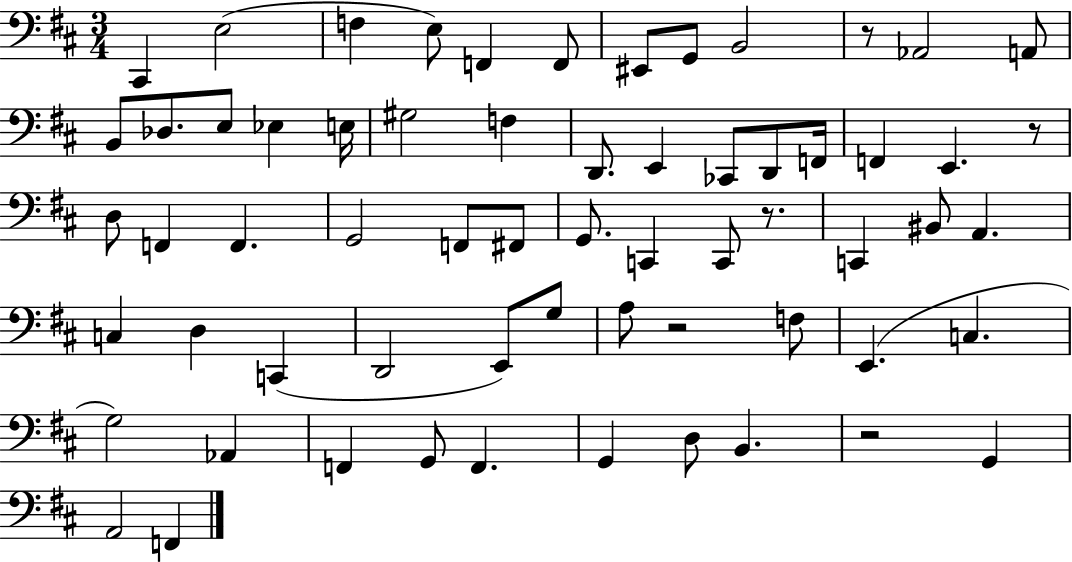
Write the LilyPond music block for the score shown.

{
  \clef bass
  \numericTimeSignature
  \time 3/4
  \key d \major
  cis,4 e2( | f4 e8) f,4 f,8 | eis,8 g,8 b,2 | r8 aes,2 a,8 | \break b,8 des8. e8 ees4 e16 | gis2 f4 | d,8. e,4 ces,8 d,8 f,16 | f,4 e,4. r8 | \break d8 f,4 f,4. | g,2 f,8 fis,8 | g,8. c,4 c,8 r8. | c,4 bis,8 a,4. | \break c4 d4 c,4( | d,2 e,8) g8 | a8 r2 f8 | e,4.( c4. | \break g2) aes,4 | f,4 g,8 f,4. | g,4 d8 b,4. | r2 g,4 | \break a,2 f,4 | \bar "|."
}